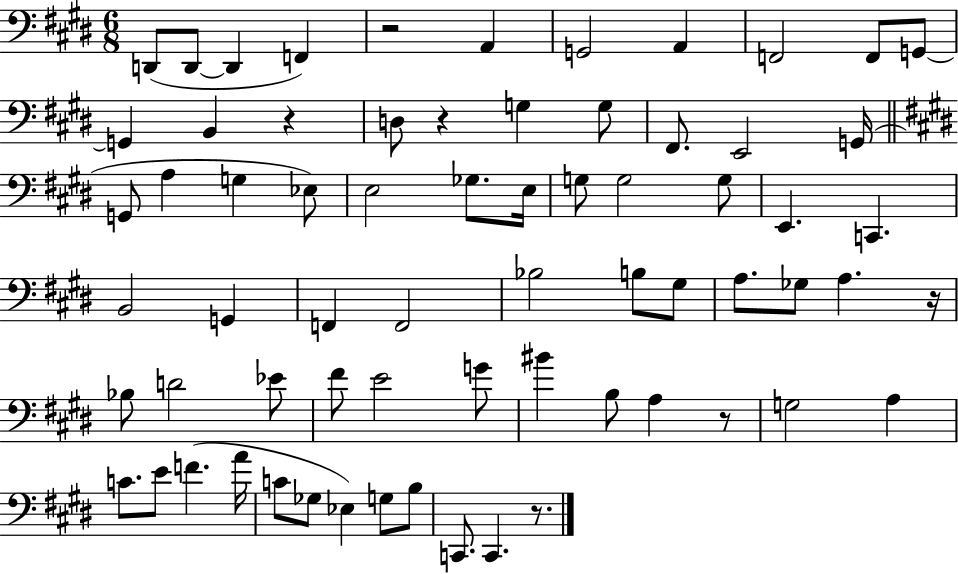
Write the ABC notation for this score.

X:1
T:
M:6/8
L:1/8
K:E clef=bass
(=D,, =D,,- =D,,2 =F,,2) | z4 A,,2 | =G,,4 A,,2 | =F,,4 =F,, =G,,- |
=G,,2 B,,2 z2 | =D, z2 =G,2 =G, | F,,3/2 E,,4 (=G,,/2 ||
K:E clef=bass
=G,, A,2 =G,2 _E,) | E,4 _G,3/2 E,/2 | =G, =G,4 =G, | E,,3 =C,,3 |
B,,4 =G,,2 | =F,,2 =F,,4 | _B,4 =B, G, | A,3/2 _G, A,3 z/2 |
_B, =D4 _E | F E4 =G | ^B2 =B, A,2 z | =G,4 A,2 |
=C3/2 E (=F3 A/2 | =C _G, _E,2) =G, B, | =C,,3/2 =C,,3 z3/2 |]